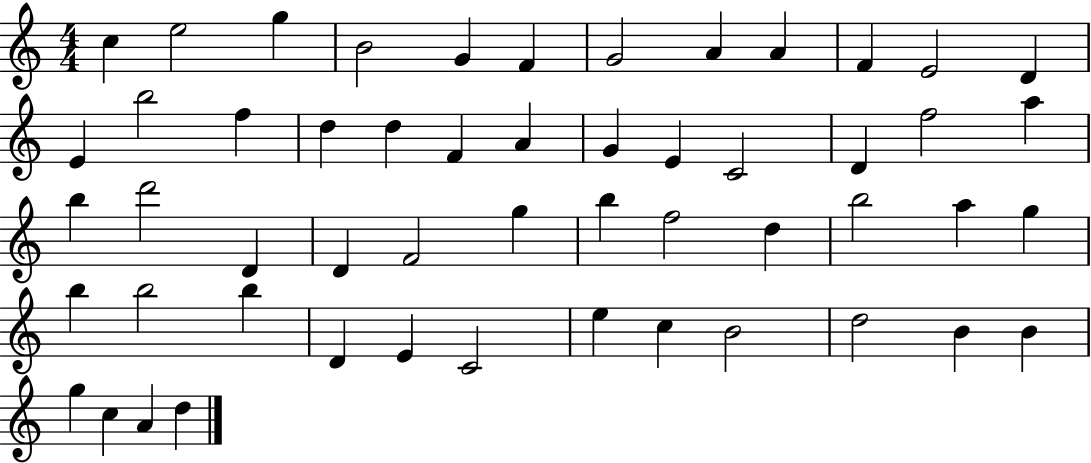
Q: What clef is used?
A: treble